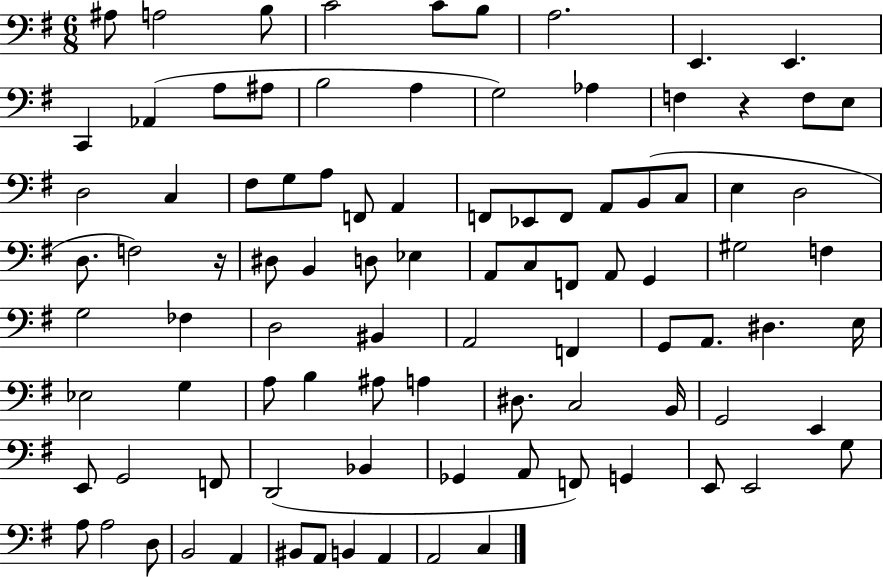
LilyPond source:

{
  \clef bass
  \numericTimeSignature
  \time 6/8
  \key g \major
  ais8 a2 b8 | c'2 c'8 b8 | a2. | e,4. e,4. | \break c,4 aes,4( a8 ais8 | b2 a4 | g2) aes4 | f4 r4 f8 e8 | \break d2 c4 | fis8 g8 a8 f,8 a,4 | f,8 ees,8 f,8 a,8 b,8( c8 | e4 d2 | \break d8. f2) r16 | dis8 b,4 d8 ees4 | a,8 c8 f,8 a,8 g,4 | gis2 f4 | \break g2 fes4 | d2 bis,4 | a,2 f,4 | g,8 a,8. dis4. e16 | \break ees2 g4 | a8 b4 ais8 a4 | dis8. c2 b,16 | g,2 e,4 | \break e,8 g,2 f,8 | d,2( bes,4 | ges,4 a,8 f,8) g,4 | e,8 e,2 g8 | \break a8 a2 d8 | b,2 a,4 | bis,8 a,8 b,4 a,4 | a,2 c4 | \break \bar "|."
}